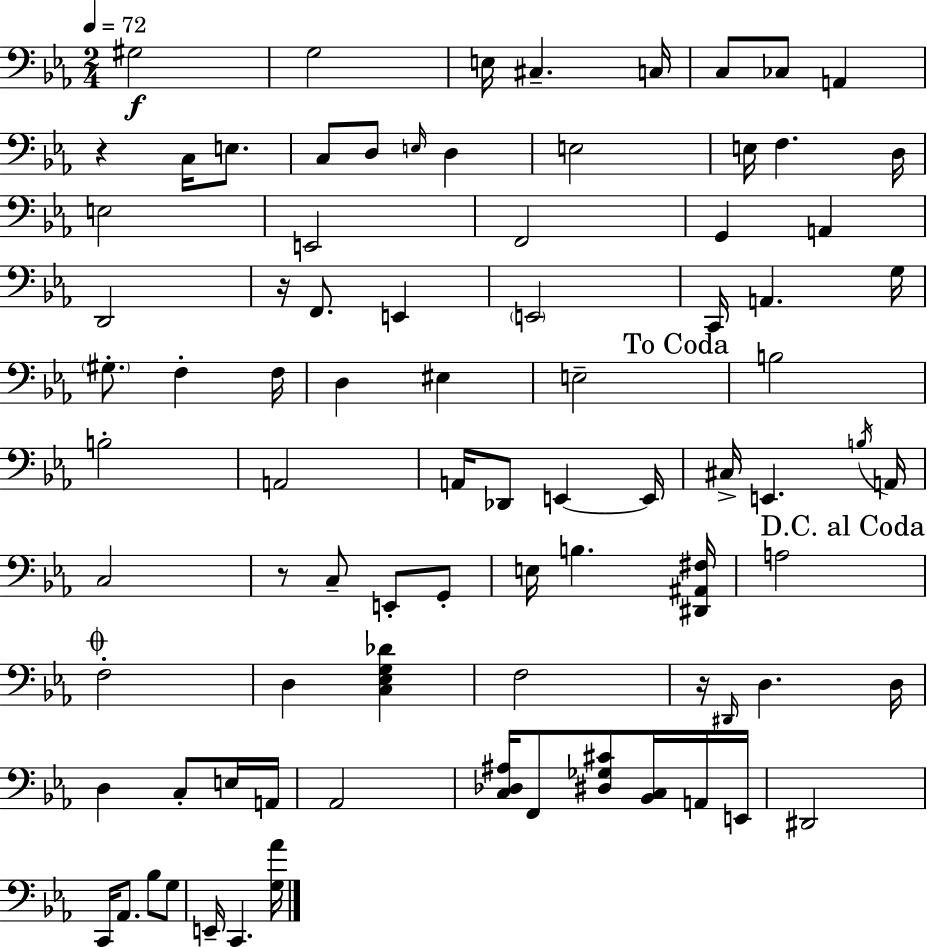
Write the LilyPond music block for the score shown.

{
  \clef bass
  \numericTimeSignature
  \time 2/4
  \key ees \major
  \tempo 4 = 72
  gis2\f | g2 | e16 cis4.-- c16 | c8 ces8 a,4 | \break r4 c16 e8. | c8 d8 \grace { e16 } d4 | e2 | e16 f4. d16 | \break e2 | e,2 | f,2 | g,4 a,4 | \break d,2 | r16 f,8. e,4 | \parenthesize e,2 | c,16 a,4. g16 | \break \parenthesize gis8.-. f4-. f16 | d4 eis4 | e2-- | \once \override Score.RehearsalMark.break-visibility = #begin-of-line-invisible \once \override Score.RehearsalMark.self-alignment-X = #RIGHT \mark "To Coda" b2 | \break b2-. | a,2 | a,16 des,8 e,4~ e,16 | cis16-> e,4. \acciaccatura { b16 } a,16 | \break c2 | r8 c8-- e,8-. g,8-. | e16 b4. <dis, ais, fis>16 | a2 | \break \once \override Score.RehearsalMark.break-visibility = #begin-of-line-invisible \once \override Score.RehearsalMark.self-alignment-X = #RIGHT \mark "D.C. al Coda" <>^\markup { \musicglyph "scripts.coda" } f2-. | d4 <c ees g des'>4 | f2 | r16 \grace { dis,16 } d4. d16 | \break d4 c8-. e16 a,16 | aes,2 | <c des ais>16 f,8 <dis ges cis'>8 <bes, c>16 a,16 e,16 | dis,2 | \break c,16 aes,8. bes8 g8 | e,16-- c,4. <g aes'>16 | \bar "|."
}